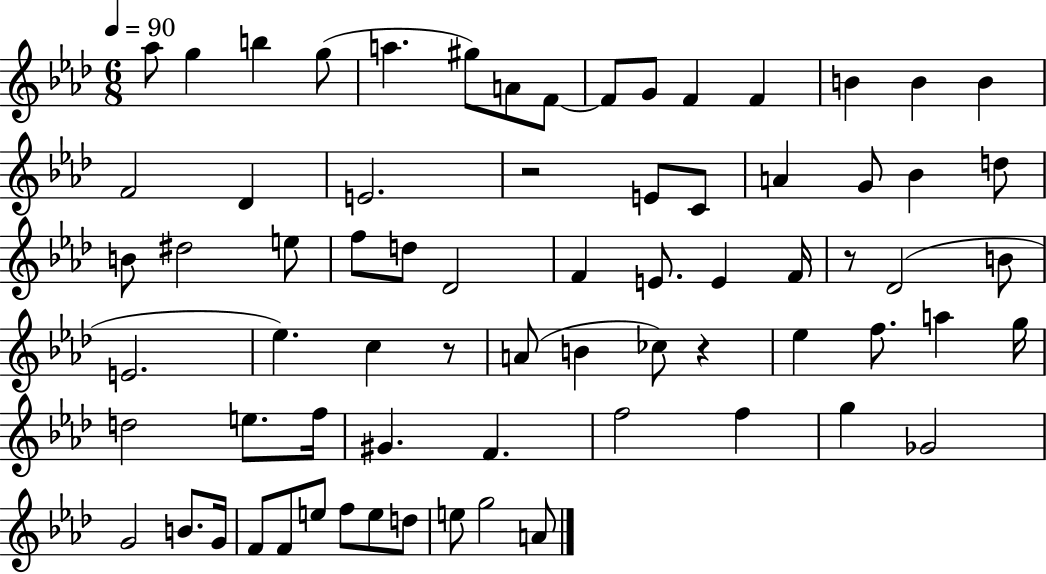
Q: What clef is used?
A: treble